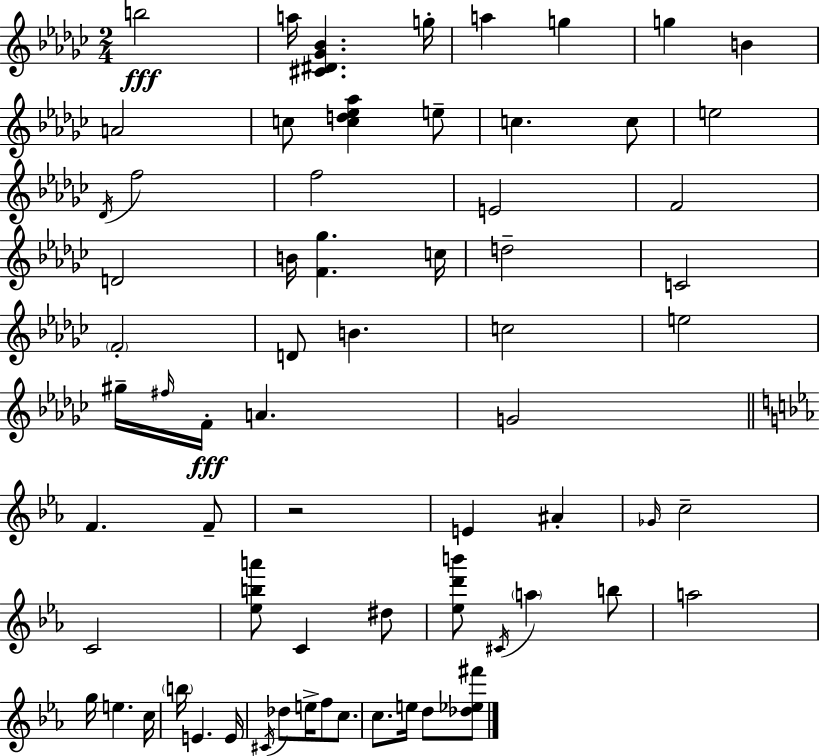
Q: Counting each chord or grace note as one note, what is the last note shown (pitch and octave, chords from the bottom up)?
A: [Db5,Eb5,F#6]